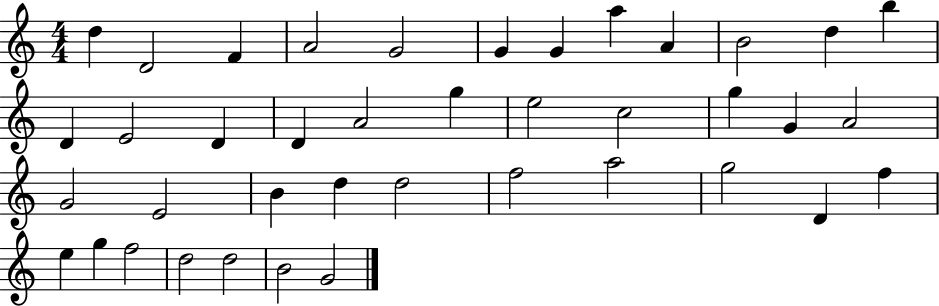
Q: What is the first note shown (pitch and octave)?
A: D5